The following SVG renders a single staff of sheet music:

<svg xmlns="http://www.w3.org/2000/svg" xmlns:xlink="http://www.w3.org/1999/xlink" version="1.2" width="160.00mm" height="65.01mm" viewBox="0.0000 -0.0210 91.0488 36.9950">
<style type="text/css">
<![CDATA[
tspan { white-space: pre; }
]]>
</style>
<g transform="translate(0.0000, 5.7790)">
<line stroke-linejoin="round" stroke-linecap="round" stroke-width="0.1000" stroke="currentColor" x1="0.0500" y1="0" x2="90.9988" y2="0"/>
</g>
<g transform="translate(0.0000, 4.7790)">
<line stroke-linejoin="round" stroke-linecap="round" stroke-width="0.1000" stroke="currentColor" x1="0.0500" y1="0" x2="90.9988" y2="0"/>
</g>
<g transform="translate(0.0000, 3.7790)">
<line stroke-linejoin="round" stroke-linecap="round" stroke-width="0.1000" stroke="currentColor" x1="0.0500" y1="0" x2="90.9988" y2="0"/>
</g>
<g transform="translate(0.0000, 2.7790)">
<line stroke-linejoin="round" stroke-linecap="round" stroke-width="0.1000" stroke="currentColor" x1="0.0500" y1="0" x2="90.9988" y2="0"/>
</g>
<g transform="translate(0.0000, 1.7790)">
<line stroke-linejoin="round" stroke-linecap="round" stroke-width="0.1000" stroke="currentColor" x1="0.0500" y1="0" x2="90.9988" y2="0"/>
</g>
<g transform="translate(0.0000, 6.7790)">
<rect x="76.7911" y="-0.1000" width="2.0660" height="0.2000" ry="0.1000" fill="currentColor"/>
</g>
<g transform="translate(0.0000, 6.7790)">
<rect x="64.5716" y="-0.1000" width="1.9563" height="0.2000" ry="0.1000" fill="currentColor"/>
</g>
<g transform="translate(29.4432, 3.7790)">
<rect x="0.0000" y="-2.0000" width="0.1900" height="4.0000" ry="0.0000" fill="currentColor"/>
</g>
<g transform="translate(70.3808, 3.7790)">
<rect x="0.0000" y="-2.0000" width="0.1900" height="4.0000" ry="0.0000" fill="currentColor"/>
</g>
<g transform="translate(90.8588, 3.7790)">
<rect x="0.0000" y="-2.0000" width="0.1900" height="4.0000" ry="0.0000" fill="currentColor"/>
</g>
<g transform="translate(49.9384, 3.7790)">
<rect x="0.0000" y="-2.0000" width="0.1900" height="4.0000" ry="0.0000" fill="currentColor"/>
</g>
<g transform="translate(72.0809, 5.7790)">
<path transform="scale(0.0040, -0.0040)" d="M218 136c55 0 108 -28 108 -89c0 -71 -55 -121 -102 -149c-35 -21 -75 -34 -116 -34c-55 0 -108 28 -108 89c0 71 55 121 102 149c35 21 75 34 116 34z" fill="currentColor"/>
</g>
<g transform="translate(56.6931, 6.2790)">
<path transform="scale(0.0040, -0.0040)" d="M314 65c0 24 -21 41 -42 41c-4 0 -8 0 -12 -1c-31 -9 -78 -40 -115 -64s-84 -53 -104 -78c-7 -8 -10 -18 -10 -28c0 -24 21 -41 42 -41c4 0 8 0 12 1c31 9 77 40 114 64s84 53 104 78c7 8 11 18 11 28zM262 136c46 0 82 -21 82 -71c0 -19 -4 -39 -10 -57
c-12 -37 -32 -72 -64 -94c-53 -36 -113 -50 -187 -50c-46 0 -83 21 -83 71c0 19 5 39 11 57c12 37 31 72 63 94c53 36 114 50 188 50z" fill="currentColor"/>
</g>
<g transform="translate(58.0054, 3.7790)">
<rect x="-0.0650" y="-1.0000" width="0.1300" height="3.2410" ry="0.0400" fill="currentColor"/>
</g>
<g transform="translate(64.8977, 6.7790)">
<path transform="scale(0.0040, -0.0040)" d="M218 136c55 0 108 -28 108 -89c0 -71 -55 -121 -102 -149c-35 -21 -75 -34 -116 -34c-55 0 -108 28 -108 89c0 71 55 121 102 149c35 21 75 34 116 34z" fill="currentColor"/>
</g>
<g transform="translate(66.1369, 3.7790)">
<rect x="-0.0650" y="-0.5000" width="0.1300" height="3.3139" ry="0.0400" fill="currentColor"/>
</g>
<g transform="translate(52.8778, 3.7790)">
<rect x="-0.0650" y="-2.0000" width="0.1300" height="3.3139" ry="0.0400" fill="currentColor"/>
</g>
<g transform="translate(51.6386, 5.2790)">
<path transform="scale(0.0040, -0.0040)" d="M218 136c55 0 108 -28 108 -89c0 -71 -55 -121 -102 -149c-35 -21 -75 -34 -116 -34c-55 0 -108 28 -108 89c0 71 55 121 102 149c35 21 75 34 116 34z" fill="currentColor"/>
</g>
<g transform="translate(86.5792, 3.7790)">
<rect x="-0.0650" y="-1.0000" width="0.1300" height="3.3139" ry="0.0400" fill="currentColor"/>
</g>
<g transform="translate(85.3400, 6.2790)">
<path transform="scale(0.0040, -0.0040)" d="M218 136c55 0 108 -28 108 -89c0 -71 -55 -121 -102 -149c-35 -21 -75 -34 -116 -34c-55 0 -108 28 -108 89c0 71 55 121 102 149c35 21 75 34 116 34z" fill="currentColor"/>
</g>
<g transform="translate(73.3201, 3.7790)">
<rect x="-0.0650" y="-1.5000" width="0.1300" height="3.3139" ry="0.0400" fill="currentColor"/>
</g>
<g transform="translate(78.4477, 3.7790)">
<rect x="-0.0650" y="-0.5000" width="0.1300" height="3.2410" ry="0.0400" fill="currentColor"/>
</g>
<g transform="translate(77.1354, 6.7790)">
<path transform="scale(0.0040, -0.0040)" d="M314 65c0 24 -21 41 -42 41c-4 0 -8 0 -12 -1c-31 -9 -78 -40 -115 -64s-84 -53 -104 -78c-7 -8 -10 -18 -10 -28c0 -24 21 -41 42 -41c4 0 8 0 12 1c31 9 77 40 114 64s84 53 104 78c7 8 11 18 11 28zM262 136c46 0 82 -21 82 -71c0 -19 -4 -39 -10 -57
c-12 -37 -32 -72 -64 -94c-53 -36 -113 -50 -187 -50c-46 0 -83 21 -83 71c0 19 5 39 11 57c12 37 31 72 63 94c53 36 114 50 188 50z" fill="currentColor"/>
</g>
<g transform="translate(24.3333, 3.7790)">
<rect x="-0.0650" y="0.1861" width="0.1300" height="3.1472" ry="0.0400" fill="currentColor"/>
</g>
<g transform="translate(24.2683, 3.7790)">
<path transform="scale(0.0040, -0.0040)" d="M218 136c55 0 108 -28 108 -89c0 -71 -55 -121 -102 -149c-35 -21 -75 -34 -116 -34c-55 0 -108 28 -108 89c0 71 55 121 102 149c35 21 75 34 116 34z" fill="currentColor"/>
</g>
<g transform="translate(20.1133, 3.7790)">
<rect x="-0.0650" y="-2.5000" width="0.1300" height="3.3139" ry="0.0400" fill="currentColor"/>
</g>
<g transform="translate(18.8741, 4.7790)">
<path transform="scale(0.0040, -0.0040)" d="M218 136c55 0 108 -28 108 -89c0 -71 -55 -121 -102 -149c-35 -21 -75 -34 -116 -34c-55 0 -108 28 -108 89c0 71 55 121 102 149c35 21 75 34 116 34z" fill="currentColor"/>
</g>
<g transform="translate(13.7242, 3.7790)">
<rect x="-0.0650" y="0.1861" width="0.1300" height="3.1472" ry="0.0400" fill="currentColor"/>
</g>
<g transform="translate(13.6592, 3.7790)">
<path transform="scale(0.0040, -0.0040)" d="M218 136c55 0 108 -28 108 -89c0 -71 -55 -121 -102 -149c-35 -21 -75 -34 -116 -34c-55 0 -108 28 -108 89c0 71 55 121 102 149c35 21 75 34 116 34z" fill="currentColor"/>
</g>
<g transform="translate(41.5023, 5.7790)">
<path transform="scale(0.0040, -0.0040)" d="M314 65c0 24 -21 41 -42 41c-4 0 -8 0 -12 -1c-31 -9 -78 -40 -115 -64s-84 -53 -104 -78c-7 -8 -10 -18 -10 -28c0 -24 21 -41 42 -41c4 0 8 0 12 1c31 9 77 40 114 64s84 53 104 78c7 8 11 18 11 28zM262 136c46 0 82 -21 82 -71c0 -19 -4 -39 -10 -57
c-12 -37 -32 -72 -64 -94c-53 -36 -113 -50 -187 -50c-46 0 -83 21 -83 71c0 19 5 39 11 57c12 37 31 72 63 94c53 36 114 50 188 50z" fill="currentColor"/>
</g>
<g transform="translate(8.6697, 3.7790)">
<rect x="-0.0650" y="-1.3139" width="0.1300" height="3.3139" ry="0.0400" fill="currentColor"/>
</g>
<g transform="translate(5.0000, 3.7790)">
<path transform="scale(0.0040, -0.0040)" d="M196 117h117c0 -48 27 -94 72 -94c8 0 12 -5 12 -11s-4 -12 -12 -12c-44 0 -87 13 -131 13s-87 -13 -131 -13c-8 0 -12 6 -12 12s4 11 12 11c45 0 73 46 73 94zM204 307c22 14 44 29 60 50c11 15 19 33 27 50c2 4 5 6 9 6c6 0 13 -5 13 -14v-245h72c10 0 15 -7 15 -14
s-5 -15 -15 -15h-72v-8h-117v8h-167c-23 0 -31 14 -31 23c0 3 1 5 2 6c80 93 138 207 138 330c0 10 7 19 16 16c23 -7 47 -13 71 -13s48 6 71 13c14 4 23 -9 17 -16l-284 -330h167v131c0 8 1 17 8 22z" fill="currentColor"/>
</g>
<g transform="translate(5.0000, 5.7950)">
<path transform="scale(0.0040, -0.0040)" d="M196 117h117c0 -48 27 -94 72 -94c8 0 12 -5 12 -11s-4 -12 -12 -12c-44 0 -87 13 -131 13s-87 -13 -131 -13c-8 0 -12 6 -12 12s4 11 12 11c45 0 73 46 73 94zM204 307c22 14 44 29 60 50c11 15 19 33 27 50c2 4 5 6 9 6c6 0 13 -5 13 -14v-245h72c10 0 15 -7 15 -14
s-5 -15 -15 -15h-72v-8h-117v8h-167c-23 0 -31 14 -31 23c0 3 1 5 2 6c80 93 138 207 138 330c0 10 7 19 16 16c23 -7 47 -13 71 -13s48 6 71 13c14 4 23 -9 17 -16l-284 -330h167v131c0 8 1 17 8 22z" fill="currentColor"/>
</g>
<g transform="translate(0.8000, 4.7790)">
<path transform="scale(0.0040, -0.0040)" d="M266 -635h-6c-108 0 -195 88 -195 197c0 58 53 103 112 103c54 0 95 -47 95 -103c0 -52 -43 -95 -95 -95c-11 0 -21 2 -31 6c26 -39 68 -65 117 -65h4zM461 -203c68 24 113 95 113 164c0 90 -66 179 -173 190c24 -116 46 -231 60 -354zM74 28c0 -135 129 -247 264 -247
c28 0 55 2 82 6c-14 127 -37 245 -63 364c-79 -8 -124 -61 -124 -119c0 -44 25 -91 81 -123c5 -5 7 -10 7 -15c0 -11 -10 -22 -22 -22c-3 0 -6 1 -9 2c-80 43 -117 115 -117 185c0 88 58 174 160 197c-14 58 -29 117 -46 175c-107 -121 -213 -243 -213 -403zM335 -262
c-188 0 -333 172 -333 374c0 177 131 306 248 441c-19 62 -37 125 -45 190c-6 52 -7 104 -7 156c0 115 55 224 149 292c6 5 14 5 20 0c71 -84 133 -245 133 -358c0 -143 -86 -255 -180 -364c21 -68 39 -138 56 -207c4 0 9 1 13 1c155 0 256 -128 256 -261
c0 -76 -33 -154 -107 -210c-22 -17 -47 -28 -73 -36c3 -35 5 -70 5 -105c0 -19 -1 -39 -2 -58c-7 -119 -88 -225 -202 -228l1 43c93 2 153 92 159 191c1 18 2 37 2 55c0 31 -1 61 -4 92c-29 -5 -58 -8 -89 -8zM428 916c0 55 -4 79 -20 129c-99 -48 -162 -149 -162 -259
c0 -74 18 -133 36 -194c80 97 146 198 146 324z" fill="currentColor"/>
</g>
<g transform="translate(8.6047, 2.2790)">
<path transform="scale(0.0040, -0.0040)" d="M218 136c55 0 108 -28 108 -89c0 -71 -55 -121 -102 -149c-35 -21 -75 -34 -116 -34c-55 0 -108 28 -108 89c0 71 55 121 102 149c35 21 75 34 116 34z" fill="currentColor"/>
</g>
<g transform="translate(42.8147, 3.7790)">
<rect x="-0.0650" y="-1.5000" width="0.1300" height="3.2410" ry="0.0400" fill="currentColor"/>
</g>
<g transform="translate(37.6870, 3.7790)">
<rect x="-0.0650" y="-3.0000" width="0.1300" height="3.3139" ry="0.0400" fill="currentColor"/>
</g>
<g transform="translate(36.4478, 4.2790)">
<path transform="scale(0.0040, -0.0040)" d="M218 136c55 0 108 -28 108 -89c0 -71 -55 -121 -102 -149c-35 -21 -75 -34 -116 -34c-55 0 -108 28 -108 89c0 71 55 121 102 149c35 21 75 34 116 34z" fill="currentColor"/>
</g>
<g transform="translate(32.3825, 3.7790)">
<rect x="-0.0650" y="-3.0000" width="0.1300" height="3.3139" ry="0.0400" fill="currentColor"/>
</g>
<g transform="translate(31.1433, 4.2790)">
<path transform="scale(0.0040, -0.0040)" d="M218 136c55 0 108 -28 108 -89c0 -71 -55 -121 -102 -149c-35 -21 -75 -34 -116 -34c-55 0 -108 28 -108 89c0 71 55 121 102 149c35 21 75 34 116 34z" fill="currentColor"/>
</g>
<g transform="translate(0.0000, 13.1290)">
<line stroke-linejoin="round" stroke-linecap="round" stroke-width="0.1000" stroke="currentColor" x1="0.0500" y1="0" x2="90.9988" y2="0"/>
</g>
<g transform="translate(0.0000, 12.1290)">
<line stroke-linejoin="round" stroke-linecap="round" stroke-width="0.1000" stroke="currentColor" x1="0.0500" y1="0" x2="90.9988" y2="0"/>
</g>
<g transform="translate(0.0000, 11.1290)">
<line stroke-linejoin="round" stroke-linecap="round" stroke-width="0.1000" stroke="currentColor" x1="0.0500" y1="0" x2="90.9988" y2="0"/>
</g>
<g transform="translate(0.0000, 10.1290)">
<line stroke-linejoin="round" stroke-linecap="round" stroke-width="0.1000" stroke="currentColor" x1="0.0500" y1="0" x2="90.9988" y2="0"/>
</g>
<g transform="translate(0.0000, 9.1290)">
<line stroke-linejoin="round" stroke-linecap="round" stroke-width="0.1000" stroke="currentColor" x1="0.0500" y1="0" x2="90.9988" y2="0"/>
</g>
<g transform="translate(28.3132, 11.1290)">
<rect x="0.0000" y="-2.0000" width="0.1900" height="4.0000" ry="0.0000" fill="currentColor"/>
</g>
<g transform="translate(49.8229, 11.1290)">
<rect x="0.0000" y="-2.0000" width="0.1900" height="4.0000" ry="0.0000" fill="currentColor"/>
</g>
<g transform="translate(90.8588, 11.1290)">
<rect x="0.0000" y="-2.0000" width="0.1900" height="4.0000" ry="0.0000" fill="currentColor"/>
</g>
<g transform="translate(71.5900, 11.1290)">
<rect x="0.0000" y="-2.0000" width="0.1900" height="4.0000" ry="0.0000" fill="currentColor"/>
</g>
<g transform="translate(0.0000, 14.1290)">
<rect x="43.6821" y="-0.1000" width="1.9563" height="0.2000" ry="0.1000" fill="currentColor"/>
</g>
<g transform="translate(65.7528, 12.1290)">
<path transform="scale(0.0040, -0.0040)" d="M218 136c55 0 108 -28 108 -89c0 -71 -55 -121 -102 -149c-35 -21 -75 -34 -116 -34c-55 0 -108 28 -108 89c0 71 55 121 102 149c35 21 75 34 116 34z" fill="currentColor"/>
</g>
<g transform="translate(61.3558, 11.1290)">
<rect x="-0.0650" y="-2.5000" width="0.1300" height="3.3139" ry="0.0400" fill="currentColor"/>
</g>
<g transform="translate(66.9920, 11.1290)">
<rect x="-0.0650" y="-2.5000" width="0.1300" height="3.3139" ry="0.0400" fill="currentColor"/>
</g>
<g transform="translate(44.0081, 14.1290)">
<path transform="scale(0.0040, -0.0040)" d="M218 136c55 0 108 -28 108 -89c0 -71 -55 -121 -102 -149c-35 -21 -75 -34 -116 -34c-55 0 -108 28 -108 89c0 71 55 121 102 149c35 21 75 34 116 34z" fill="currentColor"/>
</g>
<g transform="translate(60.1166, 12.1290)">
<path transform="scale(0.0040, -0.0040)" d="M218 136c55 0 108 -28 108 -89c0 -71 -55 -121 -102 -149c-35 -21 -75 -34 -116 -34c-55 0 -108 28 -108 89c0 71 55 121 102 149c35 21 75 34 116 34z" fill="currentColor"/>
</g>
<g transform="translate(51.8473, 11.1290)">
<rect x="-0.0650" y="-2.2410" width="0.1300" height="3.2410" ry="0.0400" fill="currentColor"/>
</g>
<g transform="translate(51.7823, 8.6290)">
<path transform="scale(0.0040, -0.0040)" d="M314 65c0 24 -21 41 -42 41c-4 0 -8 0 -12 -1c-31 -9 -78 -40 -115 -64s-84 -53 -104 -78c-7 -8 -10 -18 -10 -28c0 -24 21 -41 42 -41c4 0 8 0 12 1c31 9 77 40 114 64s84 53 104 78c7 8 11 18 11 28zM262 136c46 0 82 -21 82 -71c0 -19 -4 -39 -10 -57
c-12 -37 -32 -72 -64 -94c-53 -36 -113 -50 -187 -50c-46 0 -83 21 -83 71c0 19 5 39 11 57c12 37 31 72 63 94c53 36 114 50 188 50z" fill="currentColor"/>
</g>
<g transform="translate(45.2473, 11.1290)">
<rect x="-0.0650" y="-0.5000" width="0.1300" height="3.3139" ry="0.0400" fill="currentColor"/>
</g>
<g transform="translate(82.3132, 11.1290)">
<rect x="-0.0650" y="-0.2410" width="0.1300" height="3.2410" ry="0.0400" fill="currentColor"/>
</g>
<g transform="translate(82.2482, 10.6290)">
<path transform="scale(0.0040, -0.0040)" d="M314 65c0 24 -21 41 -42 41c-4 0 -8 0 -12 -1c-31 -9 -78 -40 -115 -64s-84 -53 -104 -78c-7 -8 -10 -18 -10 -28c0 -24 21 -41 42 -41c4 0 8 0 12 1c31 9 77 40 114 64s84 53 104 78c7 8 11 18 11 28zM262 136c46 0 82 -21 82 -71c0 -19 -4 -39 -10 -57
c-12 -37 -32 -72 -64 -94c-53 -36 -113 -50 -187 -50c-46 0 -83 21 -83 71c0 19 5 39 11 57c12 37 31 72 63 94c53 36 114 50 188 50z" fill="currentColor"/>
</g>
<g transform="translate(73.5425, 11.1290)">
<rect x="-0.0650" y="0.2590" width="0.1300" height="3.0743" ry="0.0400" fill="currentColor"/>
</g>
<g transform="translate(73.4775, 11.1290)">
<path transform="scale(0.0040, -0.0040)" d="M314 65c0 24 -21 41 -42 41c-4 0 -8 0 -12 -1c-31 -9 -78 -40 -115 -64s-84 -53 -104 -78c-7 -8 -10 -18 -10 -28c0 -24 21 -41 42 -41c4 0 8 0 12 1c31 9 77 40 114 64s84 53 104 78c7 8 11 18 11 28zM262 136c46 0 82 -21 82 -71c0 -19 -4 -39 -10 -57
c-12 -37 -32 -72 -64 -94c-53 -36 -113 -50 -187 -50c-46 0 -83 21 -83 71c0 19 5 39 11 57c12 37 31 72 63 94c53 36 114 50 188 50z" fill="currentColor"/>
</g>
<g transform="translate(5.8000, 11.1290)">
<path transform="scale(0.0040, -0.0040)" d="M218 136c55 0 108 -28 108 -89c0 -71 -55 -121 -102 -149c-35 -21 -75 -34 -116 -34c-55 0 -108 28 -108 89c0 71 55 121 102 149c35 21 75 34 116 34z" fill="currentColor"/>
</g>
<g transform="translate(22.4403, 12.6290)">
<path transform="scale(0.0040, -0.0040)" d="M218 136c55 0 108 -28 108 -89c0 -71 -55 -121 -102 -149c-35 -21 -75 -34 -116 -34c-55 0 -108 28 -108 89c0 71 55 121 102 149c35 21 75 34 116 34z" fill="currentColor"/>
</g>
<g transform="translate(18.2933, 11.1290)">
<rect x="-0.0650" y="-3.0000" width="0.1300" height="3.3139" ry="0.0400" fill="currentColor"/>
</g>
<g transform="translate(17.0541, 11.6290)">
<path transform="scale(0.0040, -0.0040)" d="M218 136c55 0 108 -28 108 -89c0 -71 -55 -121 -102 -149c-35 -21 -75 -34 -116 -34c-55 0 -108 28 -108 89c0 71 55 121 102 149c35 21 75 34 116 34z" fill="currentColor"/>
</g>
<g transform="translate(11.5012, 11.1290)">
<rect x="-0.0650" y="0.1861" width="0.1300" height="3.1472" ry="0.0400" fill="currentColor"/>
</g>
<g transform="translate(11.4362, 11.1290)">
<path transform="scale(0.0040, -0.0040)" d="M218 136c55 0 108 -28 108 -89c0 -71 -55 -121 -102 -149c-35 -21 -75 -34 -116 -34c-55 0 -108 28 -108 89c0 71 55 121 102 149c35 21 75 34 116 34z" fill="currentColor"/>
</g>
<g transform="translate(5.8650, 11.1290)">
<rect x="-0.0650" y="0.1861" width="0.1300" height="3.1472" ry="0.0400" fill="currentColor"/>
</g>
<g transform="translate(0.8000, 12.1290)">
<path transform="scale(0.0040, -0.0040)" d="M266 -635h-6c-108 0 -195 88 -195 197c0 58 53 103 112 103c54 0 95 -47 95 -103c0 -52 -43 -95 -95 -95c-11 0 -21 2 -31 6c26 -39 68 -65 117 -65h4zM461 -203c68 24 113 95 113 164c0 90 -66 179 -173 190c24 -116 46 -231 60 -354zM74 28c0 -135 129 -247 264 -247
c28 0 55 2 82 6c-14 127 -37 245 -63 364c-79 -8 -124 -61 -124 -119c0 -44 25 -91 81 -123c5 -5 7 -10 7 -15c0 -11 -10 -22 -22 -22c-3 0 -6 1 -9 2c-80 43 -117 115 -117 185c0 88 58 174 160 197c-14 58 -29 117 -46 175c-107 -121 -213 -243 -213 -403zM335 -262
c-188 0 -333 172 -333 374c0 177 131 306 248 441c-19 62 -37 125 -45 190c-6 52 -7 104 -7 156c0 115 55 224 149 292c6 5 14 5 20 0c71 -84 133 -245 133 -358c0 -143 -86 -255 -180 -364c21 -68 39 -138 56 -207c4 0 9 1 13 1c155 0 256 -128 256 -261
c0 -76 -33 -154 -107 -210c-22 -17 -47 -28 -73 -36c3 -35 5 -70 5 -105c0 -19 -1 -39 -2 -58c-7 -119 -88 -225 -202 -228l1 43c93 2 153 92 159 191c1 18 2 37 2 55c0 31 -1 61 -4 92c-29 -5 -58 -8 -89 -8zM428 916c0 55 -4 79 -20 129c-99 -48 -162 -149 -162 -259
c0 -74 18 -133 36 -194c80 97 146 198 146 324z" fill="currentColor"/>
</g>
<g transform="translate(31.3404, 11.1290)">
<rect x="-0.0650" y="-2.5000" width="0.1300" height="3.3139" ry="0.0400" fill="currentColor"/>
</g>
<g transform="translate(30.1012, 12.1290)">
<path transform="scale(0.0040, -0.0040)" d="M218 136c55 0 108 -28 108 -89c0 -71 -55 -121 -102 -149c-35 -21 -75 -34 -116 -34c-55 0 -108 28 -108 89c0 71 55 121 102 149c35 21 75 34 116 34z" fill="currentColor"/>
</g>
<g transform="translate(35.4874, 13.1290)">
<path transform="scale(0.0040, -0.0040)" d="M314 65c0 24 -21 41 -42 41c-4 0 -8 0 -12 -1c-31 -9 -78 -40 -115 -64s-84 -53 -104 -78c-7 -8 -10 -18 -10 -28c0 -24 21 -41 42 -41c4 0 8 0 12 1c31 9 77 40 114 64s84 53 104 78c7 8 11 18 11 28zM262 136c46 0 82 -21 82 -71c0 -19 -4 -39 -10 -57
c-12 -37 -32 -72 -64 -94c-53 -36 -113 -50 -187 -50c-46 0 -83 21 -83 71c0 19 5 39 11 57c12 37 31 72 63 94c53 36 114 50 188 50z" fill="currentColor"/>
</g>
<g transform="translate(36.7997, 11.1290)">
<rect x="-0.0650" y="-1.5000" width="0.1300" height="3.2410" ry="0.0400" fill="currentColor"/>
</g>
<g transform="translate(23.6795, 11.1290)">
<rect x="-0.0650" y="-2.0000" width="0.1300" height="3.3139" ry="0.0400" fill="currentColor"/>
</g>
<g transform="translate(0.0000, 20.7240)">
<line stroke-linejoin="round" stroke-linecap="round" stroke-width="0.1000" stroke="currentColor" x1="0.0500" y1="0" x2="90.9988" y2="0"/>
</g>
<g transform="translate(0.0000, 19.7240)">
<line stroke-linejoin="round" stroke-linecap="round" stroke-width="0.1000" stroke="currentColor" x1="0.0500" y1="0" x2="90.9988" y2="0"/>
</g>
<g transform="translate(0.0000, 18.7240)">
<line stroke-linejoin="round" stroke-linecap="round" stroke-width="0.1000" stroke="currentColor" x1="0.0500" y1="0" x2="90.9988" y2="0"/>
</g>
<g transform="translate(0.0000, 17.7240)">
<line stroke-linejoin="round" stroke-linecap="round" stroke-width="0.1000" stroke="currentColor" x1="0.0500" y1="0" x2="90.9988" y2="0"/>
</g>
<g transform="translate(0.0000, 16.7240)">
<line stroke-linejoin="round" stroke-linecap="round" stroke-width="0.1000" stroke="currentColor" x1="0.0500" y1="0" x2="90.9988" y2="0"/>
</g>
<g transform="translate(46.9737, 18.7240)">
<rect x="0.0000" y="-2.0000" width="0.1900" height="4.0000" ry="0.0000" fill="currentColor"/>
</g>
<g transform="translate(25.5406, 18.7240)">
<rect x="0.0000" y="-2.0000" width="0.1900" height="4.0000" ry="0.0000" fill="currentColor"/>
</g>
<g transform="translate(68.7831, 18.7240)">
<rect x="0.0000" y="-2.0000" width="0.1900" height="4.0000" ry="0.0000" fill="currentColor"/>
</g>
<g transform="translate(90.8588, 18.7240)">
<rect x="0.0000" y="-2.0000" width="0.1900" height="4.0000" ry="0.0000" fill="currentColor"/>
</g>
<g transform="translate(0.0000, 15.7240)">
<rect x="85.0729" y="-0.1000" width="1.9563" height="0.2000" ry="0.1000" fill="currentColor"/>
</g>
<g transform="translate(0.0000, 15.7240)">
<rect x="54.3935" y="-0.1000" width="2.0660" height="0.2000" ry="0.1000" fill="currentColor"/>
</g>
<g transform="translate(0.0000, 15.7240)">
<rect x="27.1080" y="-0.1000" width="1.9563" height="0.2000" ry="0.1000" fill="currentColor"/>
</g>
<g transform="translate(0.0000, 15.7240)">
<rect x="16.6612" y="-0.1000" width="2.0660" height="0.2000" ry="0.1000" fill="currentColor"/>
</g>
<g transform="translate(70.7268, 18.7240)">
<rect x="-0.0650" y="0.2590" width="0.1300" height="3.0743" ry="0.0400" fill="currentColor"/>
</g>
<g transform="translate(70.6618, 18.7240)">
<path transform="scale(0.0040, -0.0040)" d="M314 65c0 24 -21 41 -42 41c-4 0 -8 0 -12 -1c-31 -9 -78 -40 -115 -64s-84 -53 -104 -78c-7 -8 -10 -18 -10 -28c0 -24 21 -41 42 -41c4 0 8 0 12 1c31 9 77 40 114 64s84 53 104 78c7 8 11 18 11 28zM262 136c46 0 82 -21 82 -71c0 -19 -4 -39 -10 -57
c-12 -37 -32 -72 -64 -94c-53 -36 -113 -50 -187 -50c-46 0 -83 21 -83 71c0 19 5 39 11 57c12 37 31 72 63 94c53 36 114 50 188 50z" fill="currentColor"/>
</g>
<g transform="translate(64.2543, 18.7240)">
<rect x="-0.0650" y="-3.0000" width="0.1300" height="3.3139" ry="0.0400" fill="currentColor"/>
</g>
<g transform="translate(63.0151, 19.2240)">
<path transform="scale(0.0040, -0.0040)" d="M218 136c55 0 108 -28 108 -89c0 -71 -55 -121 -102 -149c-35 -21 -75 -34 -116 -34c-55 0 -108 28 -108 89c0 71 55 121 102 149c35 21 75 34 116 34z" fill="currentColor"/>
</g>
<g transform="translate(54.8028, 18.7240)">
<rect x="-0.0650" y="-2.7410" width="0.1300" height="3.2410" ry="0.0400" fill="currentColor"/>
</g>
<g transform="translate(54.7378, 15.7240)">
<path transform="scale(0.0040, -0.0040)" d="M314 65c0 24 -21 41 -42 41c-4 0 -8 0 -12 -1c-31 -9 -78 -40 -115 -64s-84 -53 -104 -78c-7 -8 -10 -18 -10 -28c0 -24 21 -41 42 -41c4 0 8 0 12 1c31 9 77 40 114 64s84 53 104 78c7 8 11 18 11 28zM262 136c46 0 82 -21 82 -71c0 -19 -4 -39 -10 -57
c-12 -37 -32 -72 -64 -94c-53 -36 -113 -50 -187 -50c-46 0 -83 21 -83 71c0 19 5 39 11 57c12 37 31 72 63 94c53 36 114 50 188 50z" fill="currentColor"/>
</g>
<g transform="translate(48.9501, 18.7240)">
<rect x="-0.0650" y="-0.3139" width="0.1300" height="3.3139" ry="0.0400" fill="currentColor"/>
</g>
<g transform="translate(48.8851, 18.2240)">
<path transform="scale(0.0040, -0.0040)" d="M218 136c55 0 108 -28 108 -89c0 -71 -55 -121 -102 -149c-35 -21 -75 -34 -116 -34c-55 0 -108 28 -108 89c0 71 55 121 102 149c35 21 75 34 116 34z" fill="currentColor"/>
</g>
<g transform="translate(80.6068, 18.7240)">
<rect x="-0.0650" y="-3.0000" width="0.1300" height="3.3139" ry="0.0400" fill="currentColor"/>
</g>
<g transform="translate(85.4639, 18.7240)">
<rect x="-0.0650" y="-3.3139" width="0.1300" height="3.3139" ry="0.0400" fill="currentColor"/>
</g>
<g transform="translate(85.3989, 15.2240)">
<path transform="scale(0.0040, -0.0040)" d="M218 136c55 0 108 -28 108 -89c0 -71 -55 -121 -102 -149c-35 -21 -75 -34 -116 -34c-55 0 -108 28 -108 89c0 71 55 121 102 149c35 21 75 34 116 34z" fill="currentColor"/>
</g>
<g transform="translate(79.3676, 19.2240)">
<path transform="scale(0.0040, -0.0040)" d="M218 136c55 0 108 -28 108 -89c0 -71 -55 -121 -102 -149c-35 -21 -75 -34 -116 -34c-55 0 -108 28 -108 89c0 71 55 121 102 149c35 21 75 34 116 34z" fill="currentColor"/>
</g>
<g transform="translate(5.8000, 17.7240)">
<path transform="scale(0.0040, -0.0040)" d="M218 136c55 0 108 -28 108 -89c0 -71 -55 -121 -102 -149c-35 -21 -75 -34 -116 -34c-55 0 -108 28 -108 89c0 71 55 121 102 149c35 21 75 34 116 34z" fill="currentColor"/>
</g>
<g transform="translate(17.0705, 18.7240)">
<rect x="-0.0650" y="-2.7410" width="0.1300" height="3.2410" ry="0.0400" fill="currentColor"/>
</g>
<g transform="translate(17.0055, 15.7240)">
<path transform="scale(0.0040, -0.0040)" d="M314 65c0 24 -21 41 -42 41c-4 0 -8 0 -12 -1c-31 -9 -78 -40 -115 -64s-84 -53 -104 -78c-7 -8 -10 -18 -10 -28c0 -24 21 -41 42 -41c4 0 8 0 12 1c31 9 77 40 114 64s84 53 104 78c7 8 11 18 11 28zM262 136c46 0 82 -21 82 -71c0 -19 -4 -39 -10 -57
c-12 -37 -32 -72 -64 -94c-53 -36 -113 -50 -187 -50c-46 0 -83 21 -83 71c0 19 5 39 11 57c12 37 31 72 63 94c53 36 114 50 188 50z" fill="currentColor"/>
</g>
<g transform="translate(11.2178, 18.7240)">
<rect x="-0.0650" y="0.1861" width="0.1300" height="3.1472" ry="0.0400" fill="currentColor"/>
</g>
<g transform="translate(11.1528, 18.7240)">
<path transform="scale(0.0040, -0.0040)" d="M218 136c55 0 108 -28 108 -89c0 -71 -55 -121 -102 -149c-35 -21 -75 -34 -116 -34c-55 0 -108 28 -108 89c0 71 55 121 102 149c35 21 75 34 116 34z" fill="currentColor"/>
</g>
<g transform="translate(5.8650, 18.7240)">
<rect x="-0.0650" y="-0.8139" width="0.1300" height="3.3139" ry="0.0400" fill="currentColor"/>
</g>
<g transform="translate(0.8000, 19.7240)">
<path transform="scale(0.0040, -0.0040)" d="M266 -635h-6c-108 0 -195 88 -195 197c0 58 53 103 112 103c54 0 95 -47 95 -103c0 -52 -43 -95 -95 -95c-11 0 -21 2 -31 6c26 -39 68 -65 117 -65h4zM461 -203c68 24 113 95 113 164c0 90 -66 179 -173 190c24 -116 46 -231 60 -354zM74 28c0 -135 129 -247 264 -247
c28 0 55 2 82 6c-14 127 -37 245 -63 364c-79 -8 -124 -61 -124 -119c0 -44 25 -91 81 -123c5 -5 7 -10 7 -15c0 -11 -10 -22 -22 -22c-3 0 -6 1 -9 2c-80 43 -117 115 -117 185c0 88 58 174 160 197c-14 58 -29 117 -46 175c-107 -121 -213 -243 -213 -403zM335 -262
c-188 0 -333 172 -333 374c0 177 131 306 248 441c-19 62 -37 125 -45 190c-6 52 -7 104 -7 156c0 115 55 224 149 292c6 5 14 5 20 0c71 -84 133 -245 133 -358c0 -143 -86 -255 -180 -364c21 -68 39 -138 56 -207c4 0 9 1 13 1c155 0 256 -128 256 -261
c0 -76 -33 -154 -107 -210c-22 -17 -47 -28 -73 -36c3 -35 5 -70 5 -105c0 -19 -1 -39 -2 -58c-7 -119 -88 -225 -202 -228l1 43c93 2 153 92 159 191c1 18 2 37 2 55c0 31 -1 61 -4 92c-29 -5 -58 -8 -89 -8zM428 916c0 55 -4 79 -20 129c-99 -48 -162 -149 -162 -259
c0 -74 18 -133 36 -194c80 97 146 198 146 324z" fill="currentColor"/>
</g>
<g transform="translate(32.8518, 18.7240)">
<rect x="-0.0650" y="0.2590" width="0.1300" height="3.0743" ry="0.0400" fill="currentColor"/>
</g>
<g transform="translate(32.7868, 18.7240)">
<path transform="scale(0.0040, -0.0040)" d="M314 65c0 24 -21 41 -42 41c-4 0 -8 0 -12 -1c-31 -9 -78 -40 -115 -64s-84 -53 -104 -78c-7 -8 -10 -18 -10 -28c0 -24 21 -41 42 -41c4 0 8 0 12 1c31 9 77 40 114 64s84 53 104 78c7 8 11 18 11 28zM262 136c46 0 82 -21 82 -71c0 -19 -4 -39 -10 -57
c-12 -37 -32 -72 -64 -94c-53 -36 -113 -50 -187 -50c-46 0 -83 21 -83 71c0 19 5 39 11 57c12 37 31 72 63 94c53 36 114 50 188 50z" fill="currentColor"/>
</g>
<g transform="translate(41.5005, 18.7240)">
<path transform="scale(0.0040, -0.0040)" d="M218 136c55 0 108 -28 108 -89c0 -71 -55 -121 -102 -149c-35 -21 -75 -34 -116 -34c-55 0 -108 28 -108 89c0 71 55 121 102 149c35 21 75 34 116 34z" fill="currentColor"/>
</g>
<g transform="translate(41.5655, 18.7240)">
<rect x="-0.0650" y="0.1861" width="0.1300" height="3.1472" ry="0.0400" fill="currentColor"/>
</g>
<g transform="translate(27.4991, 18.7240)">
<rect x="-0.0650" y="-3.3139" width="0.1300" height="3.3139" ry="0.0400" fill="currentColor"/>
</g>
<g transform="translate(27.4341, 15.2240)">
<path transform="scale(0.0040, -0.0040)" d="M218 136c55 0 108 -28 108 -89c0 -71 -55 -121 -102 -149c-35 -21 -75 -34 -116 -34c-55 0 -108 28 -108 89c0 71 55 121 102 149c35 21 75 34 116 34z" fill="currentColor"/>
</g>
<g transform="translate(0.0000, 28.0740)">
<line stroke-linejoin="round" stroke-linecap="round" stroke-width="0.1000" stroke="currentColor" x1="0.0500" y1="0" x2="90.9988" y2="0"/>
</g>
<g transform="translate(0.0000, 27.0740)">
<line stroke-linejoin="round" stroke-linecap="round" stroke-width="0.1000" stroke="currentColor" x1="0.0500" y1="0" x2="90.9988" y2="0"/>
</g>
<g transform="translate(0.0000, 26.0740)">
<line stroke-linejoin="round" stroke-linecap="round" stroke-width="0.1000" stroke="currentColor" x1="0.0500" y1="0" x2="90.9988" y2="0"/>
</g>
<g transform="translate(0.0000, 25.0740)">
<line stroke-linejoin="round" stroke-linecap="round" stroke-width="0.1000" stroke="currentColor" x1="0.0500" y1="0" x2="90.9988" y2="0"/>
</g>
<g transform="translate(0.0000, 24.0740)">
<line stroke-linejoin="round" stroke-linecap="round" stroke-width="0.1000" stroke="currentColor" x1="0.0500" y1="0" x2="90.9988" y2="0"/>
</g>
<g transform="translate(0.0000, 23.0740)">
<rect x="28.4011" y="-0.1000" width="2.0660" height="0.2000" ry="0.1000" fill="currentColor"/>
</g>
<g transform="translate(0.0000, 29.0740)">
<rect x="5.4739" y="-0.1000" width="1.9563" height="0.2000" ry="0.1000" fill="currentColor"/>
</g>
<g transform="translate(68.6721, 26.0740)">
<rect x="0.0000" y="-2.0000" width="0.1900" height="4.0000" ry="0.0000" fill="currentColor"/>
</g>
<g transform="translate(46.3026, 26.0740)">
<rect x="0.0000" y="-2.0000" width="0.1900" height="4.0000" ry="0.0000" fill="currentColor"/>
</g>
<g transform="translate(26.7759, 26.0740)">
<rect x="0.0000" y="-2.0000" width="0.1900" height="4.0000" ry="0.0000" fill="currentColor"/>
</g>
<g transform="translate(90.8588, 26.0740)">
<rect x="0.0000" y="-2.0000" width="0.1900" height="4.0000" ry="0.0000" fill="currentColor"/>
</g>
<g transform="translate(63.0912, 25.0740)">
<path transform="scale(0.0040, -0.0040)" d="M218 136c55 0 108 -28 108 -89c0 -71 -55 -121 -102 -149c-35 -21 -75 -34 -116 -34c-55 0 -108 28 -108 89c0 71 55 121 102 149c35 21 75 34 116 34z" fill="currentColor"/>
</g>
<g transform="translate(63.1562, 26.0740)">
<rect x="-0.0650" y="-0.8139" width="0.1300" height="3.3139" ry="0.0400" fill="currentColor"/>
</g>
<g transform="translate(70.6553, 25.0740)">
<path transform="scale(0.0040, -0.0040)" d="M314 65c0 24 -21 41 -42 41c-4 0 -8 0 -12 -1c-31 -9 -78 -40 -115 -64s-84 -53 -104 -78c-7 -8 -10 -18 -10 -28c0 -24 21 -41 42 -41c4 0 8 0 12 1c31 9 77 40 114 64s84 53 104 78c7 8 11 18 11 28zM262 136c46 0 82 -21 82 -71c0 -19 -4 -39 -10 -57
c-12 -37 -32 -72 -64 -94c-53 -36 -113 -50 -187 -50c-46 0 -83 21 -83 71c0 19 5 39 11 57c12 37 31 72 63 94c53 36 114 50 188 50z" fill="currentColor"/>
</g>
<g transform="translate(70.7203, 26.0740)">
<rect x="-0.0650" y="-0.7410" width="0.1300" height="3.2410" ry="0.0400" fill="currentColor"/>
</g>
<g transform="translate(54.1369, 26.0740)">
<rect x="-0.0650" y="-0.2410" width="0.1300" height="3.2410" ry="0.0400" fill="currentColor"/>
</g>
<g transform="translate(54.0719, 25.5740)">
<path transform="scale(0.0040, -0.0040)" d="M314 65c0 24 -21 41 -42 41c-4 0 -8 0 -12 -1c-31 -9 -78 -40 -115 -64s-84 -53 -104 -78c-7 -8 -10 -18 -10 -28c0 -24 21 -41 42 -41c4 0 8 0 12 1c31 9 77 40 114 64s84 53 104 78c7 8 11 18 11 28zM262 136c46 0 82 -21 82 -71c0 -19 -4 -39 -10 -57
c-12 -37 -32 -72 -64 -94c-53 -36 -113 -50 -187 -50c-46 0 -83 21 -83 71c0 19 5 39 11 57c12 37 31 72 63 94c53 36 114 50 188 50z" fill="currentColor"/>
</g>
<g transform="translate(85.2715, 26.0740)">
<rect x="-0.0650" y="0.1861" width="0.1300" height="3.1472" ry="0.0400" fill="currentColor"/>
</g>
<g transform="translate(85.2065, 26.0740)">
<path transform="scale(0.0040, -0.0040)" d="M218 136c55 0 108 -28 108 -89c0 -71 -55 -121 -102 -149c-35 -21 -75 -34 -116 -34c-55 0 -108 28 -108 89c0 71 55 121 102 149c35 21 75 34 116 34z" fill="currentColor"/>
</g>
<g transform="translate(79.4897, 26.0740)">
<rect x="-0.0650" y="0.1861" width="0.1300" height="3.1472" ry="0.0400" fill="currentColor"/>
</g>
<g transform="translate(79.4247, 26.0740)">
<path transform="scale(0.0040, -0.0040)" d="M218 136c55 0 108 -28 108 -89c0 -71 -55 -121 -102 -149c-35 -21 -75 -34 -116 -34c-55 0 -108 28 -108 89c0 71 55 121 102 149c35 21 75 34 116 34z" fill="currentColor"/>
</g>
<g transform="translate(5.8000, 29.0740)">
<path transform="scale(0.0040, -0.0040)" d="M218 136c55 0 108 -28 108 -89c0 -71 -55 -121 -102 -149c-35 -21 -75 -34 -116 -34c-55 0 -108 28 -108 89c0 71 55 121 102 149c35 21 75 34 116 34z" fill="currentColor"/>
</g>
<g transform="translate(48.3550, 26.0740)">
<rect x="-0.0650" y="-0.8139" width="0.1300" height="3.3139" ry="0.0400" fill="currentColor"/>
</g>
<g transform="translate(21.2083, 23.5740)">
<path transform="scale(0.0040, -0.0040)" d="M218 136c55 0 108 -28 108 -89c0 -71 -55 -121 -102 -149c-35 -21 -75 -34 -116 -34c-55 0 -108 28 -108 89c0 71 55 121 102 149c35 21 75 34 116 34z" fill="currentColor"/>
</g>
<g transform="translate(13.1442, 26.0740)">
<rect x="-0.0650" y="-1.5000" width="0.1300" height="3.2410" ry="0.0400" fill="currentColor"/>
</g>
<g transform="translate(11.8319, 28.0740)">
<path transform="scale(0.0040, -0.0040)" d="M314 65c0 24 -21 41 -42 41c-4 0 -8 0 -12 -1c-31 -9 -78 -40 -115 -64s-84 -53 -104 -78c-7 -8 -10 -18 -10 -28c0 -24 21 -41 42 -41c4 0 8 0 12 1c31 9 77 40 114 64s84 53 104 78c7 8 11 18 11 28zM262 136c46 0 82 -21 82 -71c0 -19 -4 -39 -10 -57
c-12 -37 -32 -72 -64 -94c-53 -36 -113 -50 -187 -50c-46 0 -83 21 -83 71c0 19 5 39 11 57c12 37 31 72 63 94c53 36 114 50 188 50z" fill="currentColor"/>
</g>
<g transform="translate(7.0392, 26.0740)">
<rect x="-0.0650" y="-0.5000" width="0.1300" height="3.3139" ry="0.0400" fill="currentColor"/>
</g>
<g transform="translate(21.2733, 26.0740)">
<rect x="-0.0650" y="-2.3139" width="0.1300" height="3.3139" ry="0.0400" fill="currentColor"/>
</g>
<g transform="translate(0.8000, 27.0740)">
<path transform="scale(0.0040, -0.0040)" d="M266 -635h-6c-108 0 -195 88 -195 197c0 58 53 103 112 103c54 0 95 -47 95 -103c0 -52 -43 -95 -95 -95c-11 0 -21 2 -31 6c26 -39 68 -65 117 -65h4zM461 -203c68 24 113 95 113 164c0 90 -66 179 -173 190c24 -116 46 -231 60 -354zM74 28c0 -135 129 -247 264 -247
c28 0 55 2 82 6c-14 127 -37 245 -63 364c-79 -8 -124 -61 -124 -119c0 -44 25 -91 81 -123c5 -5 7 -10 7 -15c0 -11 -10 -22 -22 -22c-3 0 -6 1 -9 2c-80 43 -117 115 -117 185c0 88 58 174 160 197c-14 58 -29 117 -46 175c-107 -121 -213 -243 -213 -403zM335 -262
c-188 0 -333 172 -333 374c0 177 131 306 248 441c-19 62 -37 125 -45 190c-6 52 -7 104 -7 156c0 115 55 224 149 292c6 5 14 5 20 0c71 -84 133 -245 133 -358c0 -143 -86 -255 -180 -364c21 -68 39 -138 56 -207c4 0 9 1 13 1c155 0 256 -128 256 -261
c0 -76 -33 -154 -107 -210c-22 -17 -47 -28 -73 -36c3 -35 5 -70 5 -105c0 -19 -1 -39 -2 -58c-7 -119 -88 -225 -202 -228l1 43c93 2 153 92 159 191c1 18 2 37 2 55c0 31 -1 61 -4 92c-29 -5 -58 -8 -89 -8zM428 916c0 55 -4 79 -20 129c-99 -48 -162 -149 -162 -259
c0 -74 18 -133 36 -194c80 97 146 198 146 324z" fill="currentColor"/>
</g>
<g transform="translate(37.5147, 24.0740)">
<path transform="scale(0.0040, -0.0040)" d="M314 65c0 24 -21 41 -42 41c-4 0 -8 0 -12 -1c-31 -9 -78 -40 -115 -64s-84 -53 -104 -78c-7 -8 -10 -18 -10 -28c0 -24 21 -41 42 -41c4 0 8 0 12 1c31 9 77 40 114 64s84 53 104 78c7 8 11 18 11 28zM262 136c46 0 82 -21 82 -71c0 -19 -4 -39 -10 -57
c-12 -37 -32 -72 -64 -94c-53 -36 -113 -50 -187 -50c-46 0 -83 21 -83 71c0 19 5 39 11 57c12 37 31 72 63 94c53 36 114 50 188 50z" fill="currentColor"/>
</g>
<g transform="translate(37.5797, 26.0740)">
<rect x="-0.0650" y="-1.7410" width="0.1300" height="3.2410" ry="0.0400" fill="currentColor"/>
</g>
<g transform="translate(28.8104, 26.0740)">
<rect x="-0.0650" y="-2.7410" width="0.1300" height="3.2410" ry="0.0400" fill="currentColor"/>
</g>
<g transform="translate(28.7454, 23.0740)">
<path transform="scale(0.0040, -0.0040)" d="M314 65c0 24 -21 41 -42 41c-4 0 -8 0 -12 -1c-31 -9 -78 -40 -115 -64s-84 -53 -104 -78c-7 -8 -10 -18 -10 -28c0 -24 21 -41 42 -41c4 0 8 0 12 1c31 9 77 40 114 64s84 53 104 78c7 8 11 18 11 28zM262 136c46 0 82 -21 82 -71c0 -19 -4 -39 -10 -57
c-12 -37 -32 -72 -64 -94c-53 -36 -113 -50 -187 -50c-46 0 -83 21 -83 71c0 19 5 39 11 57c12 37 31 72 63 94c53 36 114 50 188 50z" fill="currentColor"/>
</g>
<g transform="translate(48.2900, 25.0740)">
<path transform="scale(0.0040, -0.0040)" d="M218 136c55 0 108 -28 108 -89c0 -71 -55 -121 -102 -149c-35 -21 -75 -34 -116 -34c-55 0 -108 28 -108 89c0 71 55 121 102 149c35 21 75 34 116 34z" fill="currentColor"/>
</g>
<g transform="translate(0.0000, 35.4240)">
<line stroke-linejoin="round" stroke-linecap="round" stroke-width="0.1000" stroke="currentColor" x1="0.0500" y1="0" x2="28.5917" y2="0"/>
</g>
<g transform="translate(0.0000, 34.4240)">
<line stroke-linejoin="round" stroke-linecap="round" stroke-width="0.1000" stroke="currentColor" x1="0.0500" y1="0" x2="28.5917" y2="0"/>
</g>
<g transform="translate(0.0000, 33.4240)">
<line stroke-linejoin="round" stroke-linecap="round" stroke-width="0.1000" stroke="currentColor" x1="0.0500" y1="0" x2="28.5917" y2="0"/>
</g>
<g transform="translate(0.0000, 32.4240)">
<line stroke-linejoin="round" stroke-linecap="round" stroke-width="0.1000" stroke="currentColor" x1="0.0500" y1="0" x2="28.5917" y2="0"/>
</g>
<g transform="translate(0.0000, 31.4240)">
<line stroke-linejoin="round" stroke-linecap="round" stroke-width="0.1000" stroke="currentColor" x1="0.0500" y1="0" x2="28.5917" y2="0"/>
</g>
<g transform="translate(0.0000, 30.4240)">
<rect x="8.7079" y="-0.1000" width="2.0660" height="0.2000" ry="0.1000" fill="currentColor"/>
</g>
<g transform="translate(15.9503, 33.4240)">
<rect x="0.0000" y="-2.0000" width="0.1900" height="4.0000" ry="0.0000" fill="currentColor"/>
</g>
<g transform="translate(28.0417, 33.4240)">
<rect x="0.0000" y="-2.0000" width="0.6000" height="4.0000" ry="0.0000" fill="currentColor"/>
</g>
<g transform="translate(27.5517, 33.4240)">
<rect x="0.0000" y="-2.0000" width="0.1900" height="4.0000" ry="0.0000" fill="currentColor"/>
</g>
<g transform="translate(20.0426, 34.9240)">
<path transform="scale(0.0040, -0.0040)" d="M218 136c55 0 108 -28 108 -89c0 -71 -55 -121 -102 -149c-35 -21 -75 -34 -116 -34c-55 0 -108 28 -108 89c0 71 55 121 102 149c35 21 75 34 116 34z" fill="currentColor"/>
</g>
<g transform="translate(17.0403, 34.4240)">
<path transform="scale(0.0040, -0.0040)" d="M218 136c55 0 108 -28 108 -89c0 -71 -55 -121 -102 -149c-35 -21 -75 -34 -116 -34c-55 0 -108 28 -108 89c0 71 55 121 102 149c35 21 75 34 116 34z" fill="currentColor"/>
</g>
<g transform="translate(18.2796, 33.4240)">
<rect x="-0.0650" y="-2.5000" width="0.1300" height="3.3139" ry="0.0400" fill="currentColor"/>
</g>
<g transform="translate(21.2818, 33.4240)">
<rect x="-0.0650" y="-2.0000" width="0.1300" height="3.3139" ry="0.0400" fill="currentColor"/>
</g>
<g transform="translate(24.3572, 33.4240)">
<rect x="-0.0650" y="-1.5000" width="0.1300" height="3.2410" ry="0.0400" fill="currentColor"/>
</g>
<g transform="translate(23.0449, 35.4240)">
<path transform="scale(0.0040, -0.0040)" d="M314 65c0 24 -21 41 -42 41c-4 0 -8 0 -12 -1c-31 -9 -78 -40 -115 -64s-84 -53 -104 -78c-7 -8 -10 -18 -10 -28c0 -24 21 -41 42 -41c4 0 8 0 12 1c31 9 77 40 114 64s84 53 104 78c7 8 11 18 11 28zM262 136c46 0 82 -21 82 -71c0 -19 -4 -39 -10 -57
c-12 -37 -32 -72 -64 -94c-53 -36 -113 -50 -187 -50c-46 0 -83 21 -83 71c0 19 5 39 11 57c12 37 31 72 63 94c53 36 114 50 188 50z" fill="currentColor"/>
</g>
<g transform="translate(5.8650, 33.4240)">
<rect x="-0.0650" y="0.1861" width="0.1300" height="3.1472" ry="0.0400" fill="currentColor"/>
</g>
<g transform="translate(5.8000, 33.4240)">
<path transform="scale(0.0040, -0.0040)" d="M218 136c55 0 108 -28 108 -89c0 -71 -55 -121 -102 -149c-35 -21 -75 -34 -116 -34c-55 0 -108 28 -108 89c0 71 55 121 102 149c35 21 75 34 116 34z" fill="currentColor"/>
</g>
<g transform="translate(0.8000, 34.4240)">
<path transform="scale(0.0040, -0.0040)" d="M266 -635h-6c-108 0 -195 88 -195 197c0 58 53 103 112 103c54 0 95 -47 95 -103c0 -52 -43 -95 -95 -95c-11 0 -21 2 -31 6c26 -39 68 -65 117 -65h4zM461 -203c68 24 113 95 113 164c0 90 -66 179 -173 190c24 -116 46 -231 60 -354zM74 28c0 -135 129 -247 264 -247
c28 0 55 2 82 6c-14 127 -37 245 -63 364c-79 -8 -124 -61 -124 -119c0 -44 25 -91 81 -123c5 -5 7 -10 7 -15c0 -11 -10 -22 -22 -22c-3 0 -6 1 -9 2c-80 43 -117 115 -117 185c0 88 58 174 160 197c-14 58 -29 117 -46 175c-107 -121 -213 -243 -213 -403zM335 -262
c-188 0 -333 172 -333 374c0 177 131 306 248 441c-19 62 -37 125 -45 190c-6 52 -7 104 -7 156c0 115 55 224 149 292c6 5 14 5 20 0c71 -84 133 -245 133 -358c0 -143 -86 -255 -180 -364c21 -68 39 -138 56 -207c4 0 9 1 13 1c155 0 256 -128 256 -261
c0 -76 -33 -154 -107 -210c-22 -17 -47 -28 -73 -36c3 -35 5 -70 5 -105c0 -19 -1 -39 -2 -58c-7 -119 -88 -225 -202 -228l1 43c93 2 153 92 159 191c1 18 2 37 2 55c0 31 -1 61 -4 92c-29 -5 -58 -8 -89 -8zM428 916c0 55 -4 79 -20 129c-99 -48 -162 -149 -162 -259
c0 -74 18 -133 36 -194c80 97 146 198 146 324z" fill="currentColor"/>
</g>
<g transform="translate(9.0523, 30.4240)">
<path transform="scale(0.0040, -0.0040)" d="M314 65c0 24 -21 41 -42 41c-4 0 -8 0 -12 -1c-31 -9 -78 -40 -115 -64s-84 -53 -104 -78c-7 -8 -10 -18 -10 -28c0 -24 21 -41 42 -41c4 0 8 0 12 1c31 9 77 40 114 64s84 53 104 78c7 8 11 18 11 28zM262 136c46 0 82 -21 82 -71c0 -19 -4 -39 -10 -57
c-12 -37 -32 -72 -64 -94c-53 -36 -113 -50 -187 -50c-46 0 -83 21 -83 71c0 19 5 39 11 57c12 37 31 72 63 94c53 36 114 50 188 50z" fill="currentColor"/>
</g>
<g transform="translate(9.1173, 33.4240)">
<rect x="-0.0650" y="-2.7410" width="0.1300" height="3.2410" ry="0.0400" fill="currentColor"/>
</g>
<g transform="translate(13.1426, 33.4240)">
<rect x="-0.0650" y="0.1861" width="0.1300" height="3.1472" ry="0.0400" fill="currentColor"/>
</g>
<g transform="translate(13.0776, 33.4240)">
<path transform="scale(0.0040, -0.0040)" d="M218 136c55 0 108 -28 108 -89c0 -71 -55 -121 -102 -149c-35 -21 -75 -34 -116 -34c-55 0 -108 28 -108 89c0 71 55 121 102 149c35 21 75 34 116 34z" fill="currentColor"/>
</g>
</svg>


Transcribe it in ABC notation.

X:1
T:
M:4/4
L:1/8
K:C
e2 B2 G2 B2 | A2 A2 E4 | F2 D4 C2 | E2 C4 D2 |
B2 B2 A2 F2 | G2 E4 C2 | g4 G2 G2 | B4 c4 |
d2 B2 a4 | b2 B4 B2 | c2 a4 A2 | B4 A2 b2 |
C2 E4 g2 | a4 f4 | d2 c4 d2 | d4 B2 B2 |
B2 a4 B2 | G2 F2 E4 |]